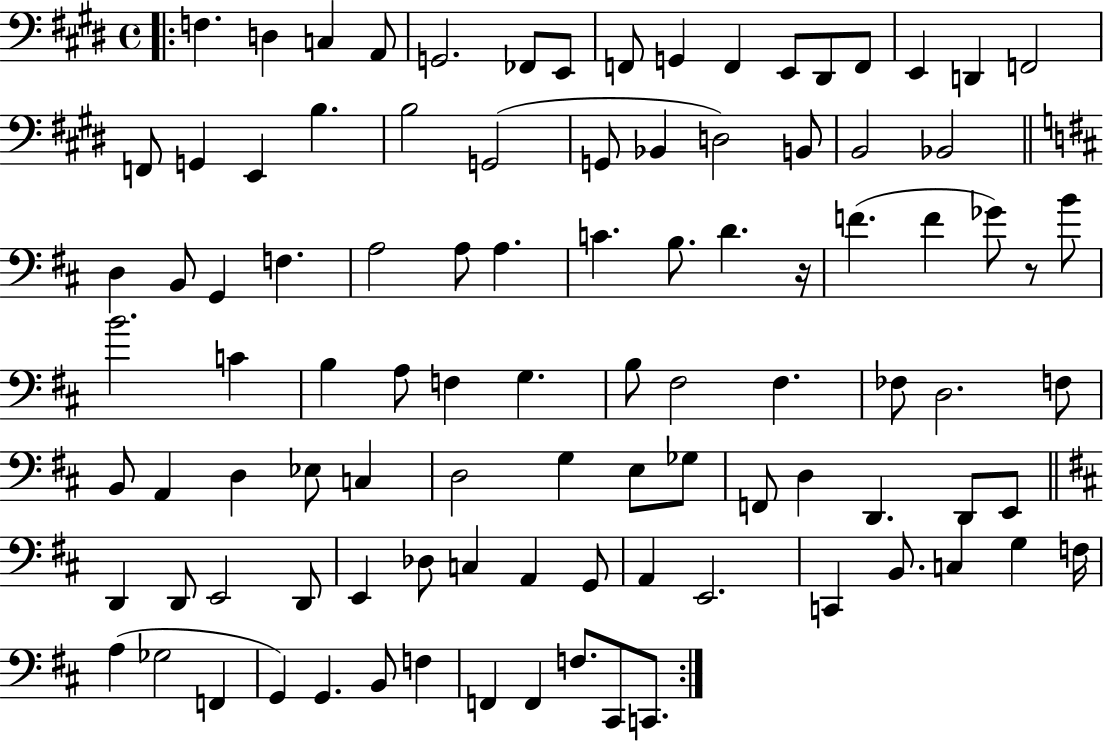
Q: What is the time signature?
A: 4/4